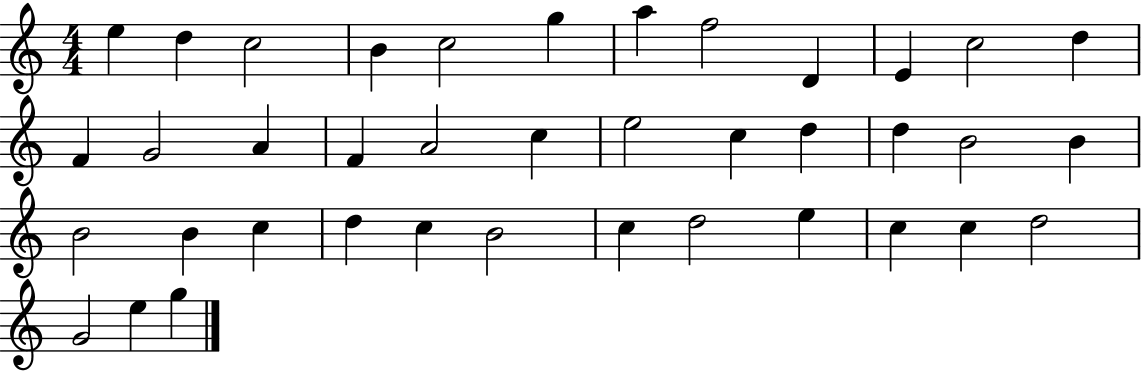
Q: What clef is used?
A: treble